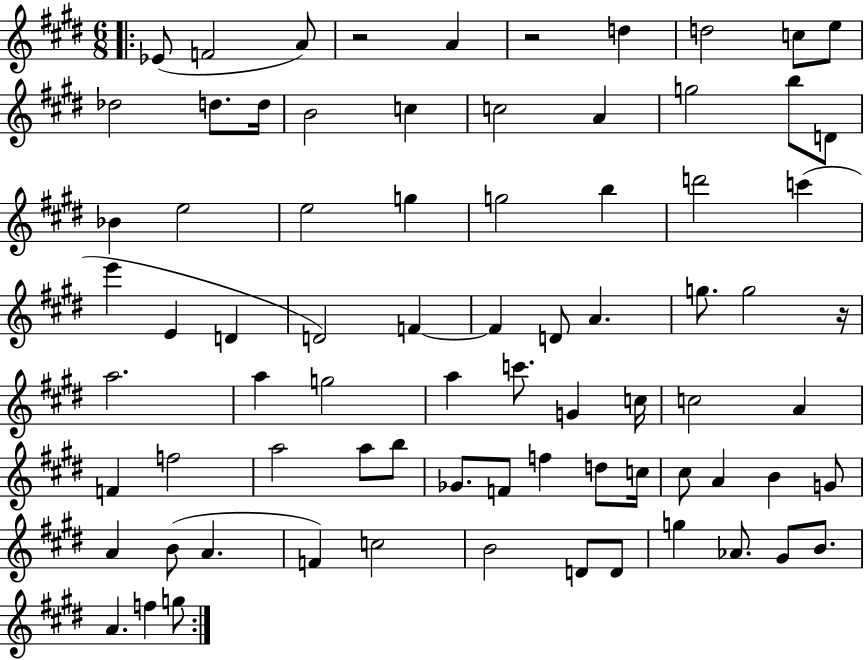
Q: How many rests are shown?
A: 3